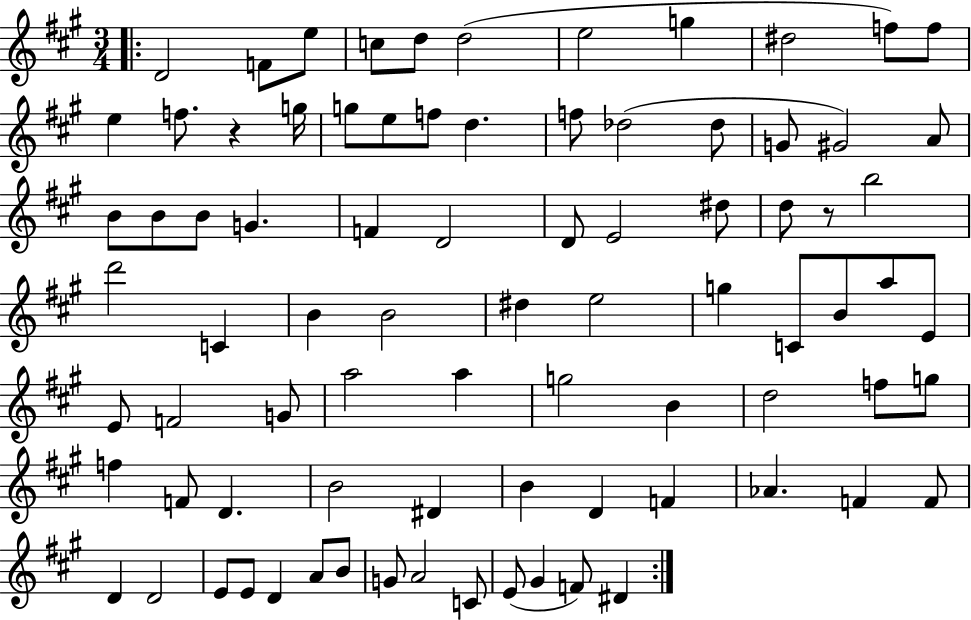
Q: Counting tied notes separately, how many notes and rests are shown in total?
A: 83